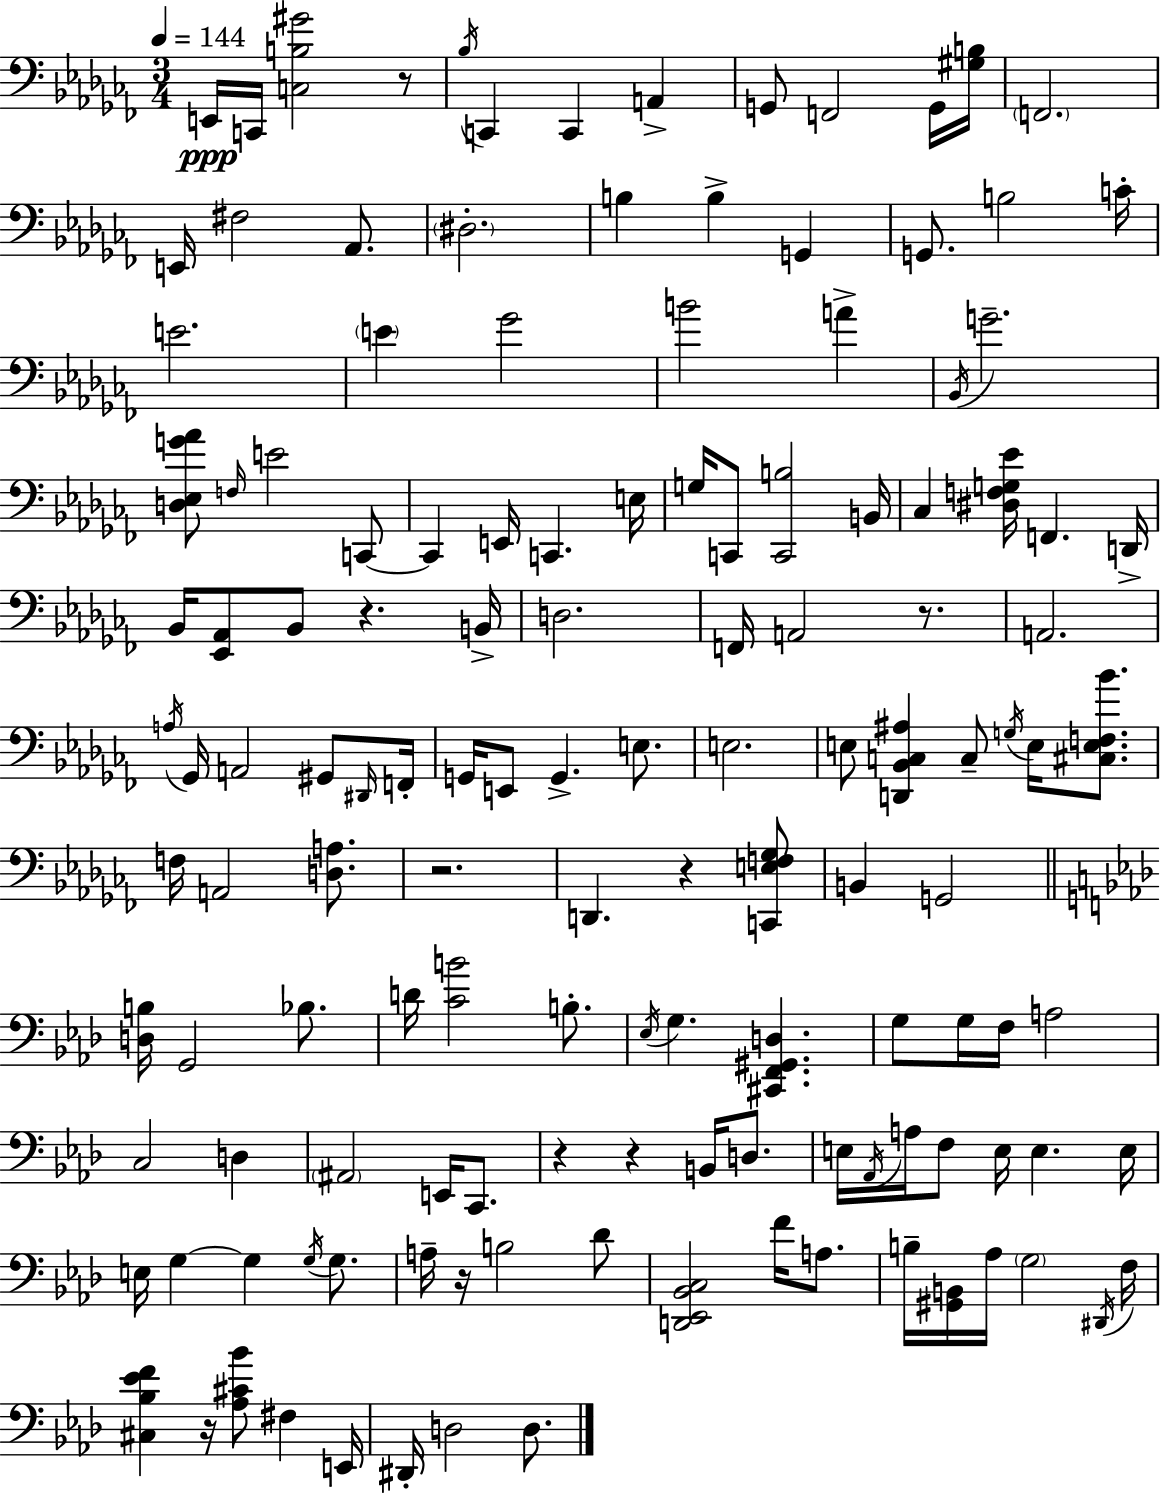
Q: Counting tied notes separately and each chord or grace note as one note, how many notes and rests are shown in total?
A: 137